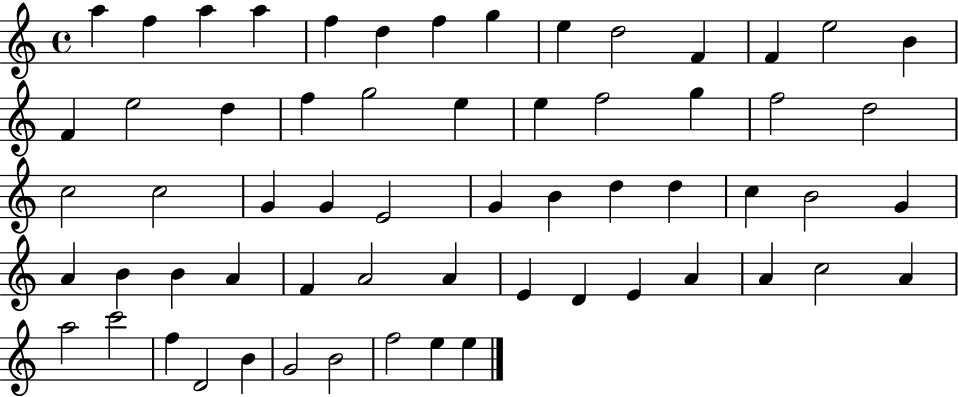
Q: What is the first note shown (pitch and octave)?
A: A5